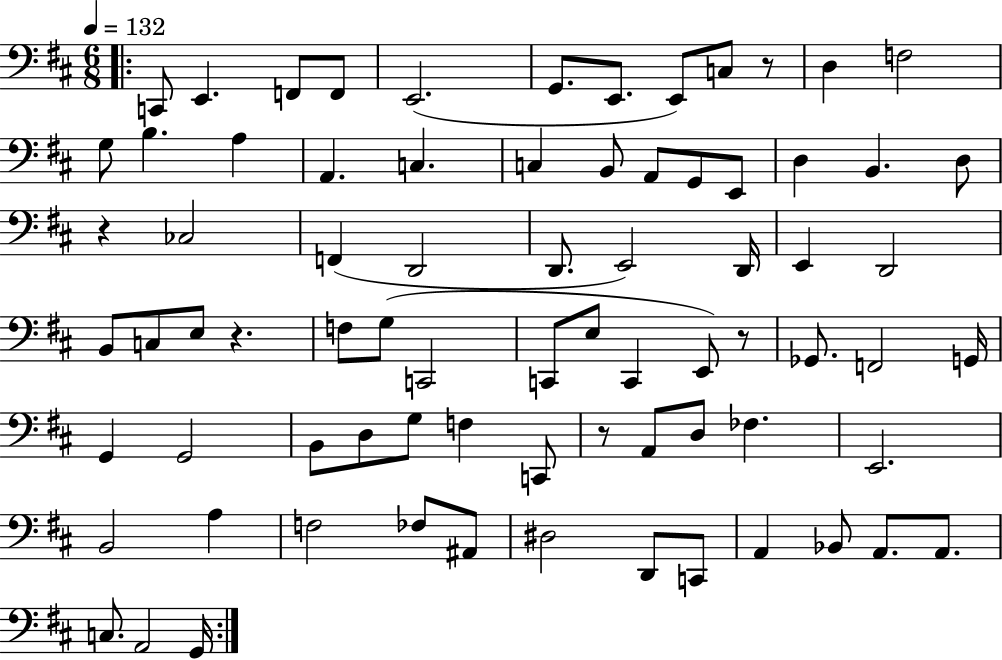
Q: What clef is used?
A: bass